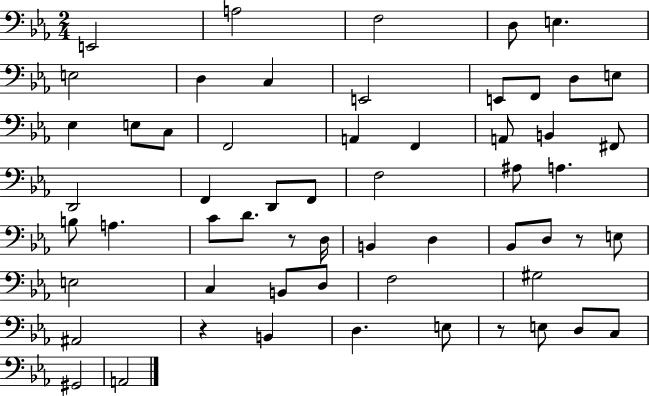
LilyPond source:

{
  \clef bass
  \numericTimeSignature
  \time 2/4
  \key ees \major
  e,2 | a2 | f2 | d8 e4. | \break e2 | d4 c4 | e,2 | e,8 f,8 d8 e8 | \break ees4 e8 c8 | f,2 | a,4 f,4 | a,8 b,4 fis,8 | \break d,2 | f,4 d,8 f,8 | f2 | ais8 a4. | \break b8 a4. | c'8 d'8. r8 d16 | b,4 d4 | bes,8 d8 r8 e8 | \break e2 | c4 b,8 d8 | f2 | gis2 | \break ais,2 | r4 b,4 | d4. e8 | r8 e8 d8 c8 | \break gis,2 | a,2 | \bar "|."
}